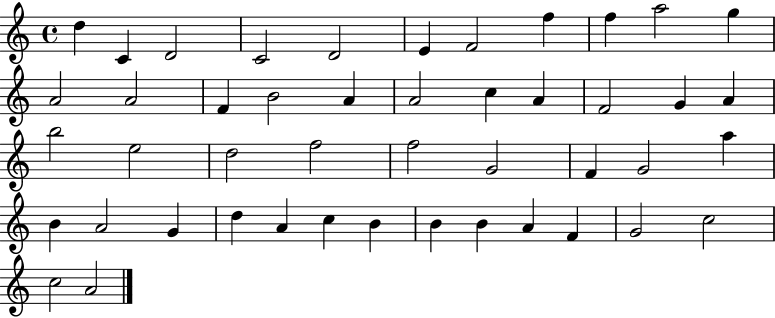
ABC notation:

X:1
T:
M:C
L:1/8
K:C
d2 C2 D4 | C4 D4 | E2 F4 f2 | f2 a4 g2 |
A4 A4 | F2 B4 A2 | A4 c2 A2 | F4 G2 A2 |
b4 e4 | d4 f4 | f4 G4 | F2 G4 a2 |
B2 A4 G2 | d2 A2 c2 B2 | B2 B2 A2 F2 | G4 c4 |
c4 A4 |]